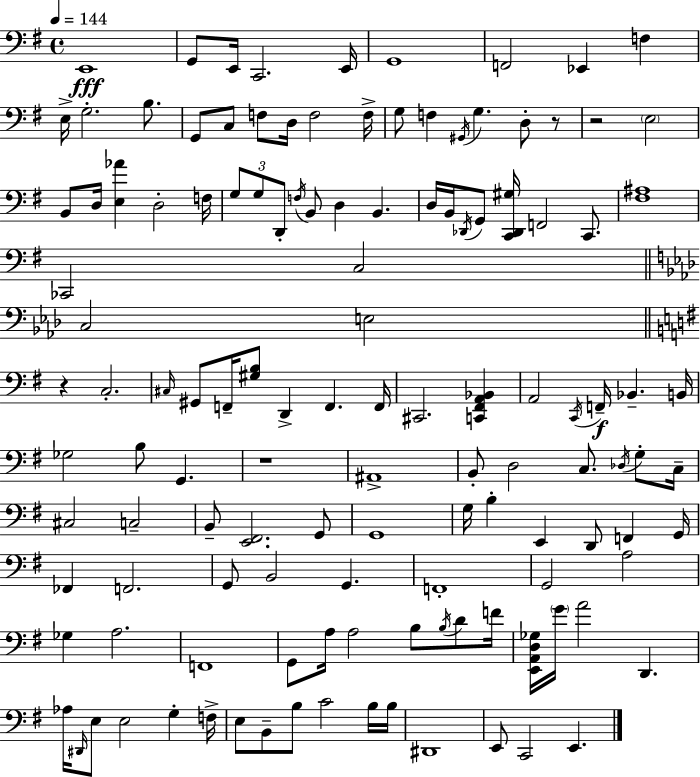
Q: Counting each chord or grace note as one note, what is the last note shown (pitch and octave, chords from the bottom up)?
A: E2